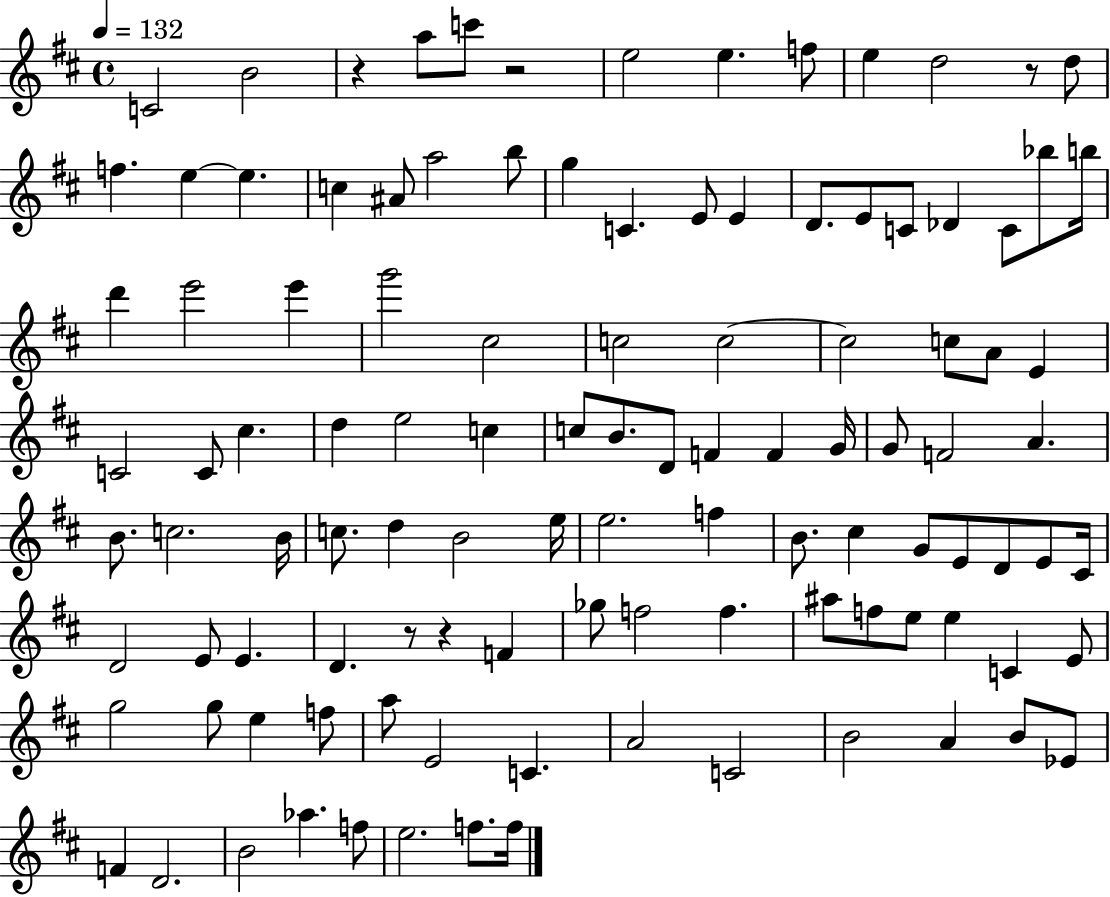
C4/h B4/h R/q A5/e C6/e R/h E5/h E5/q. F5/e E5/q D5/h R/e D5/e F5/q. E5/q E5/q. C5/q A#4/e A5/h B5/e G5/q C4/q. E4/e E4/q D4/e. E4/e C4/e Db4/q C4/e Bb5/e B5/s D6/q E6/h E6/q G6/h C#5/h C5/h C5/h C5/h C5/e A4/e E4/q C4/h C4/e C#5/q. D5/q E5/h C5/q C5/e B4/e. D4/e F4/q F4/q G4/s G4/e F4/h A4/q. B4/e. C5/h. B4/s C5/e. D5/q B4/h E5/s E5/h. F5/q B4/e. C#5/q G4/e E4/e D4/e E4/e C#4/s D4/h E4/e E4/q. D4/q. R/e R/q F4/q Gb5/e F5/h F5/q. A#5/e F5/e E5/e E5/q C4/q E4/e G5/h G5/e E5/q F5/e A5/e E4/h C4/q. A4/h C4/h B4/h A4/q B4/e Eb4/e F4/q D4/h. B4/h Ab5/q. F5/e E5/h. F5/e. F5/s